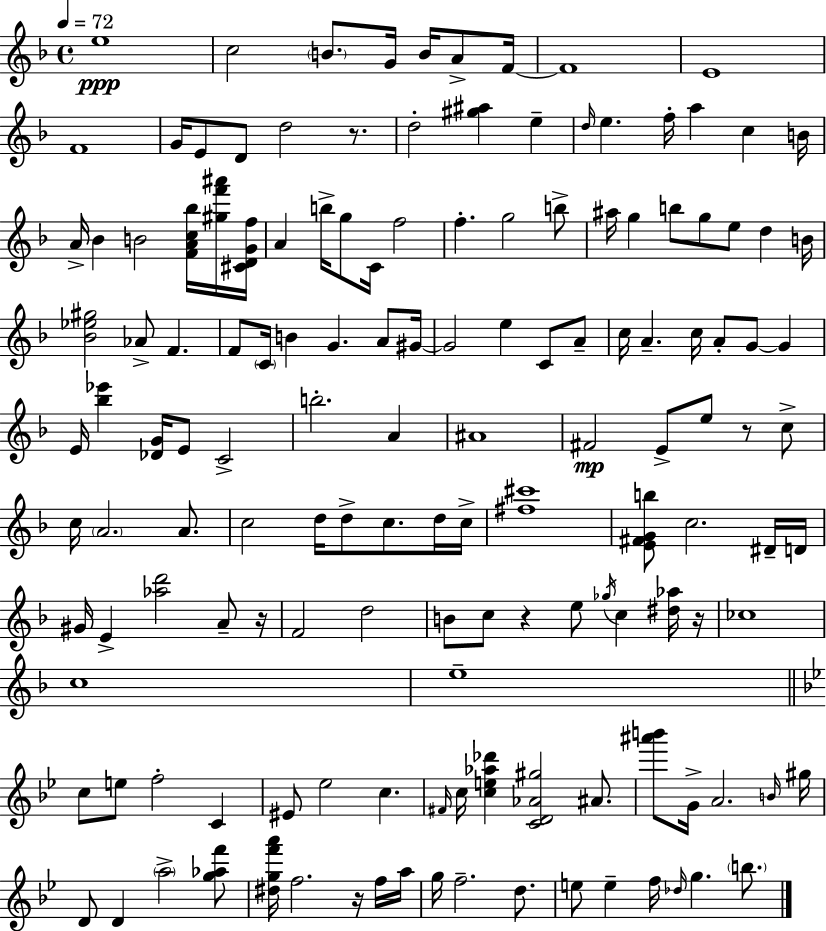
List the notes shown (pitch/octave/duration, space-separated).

E5/w C5/h B4/e. G4/s B4/s A4/e F4/s F4/w E4/w F4/w G4/s E4/e D4/e D5/h R/e. D5/h [G#5,A#5]/q E5/q {D5/s} E5/q. F5/s A5/q C5/q B4/s A4/s Bb4/q B4/h [F4,A4,C5,Bb5]/s [G#5,F6,A#6]/s [C#4,D4,G4,F5]/s A4/q B5/s G5/e C4/s F5/h F5/q. G5/h B5/e A#5/s G5/q B5/e G5/e E5/e D5/q B4/s [Bb4,Eb5,G#5]/h Ab4/e F4/q. F4/e C4/s B4/q G4/q. A4/e G#4/s G#4/h E5/q C4/e A4/e C5/s A4/q. C5/s A4/e G4/e G4/q E4/s [Bb5,Eb6]/q [Db4,G4]/s E4/e C4/h B5/h. A4/q A#4/w F#4/h E4/e E5/e R/e C5/e C5/s A4/h. A4/e. C5/h D5/s D5/e C5/e. D5/s C5/s [F#5,C#6]/w [E4,F#4,G4,B5]/e C5/h. D#4/s D4/s G#4/s E4/q [Ab5,D6]/h A4/e R/s F4/h D5/h B4/e C5/e R/q E5/e {Gb5/s} C5/q [D#5,Ab5]/s R/s Cb5/w C5/w E5/w C5/e E5/e F5/h C4/q E#4/e Eb5/h C5/q. {F#4/s} C5/s [C5,E5,Ab5,Db6]/q [C4,D4,Ab4,G#5]/h A#4/e. [A#6,B6]/e G4/s A4/h. {B4/s} G#5/s D4/e D4/q A5/h [G5,Ab5,F6]/e [D#5,G5,F6,A6]/s F5/h. R/s F5/s A5/s G5/s F5/h. D5/e. E5/e E5/q F5/s {Db5/s} G5/q. B5/e.